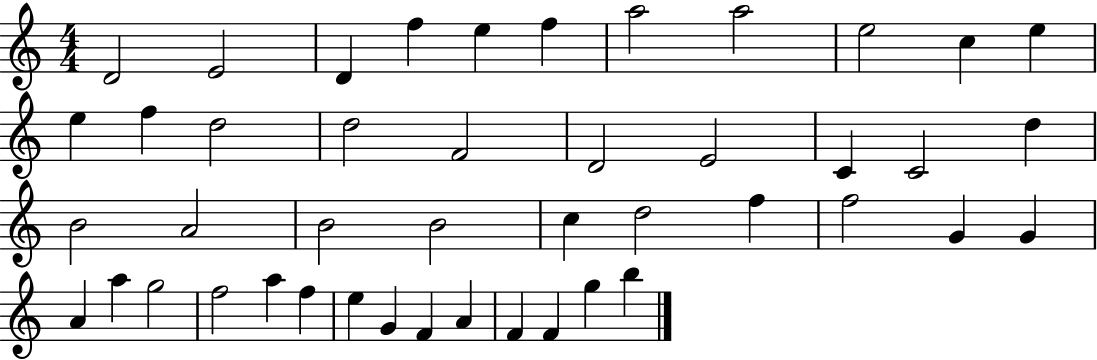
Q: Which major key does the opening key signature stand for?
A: C major